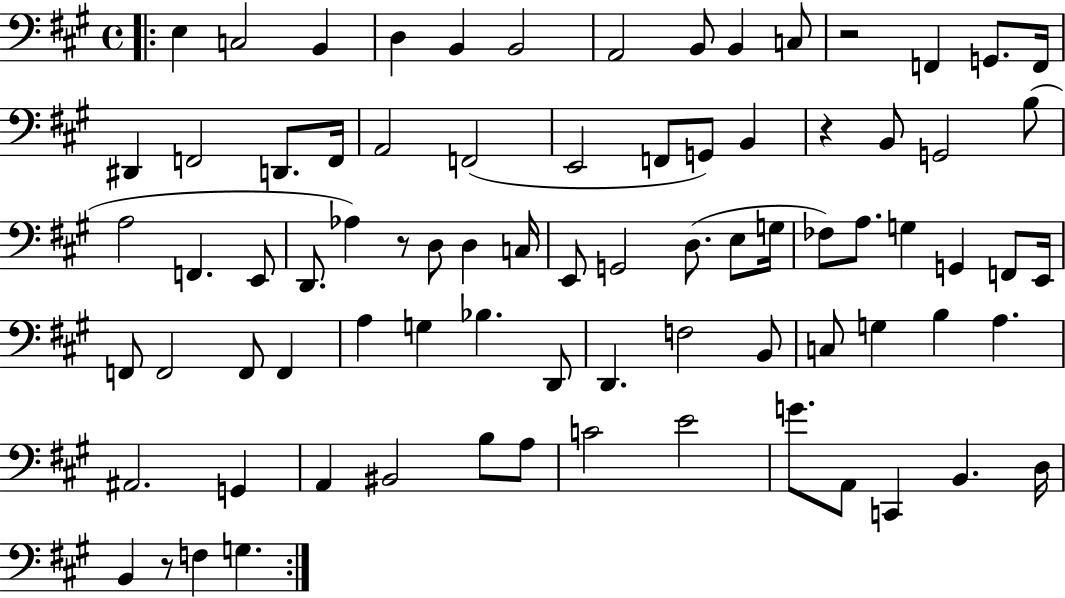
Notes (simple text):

E3/q C3/h B2/q D3/q B2/q B2/h A2/h B2/e B2/q C3/e R/h F2/q G2/e. F2/s D#2/q F2/h D2/e. F2/s A2/h F2/h E2/h F2/e G2/e B2/q R/q B2/e G2/h B3/e A3/h F2/q. E2/e D2/e. Ab3/q R/e D3/e D3/q C3/s E2/e G2/h D3/e. E3/e G3/s Fb3/e A3/e. G3/q G2/q F2/e E2/s F2/e F2/h F2/e F2/q A3/q G3/q Bb3/q. D2/e D2/q. F3/h B2/e C3/e G3/q B3/q A3/q. A#2/h. G2/q A2/q B#2/h B3/e A3/e C4/h E4/h G4/e. A2/e C2/q B2/q. D3/s B2/q R/e F3/q G3/q.